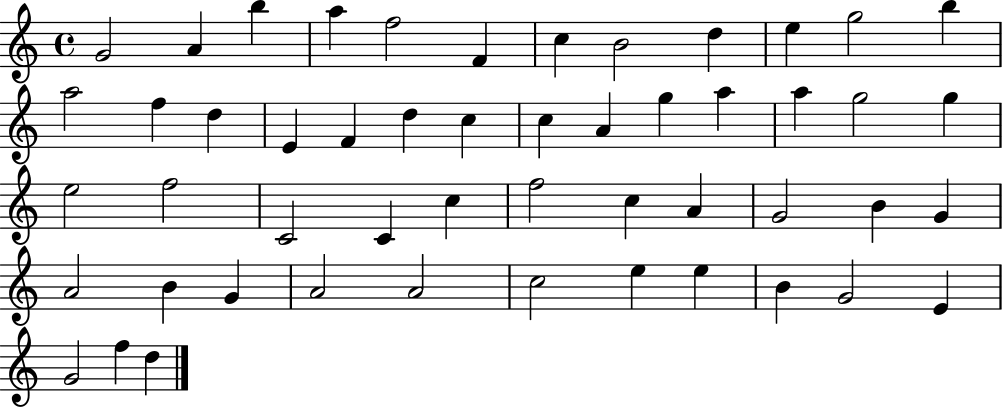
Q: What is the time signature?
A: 4/4